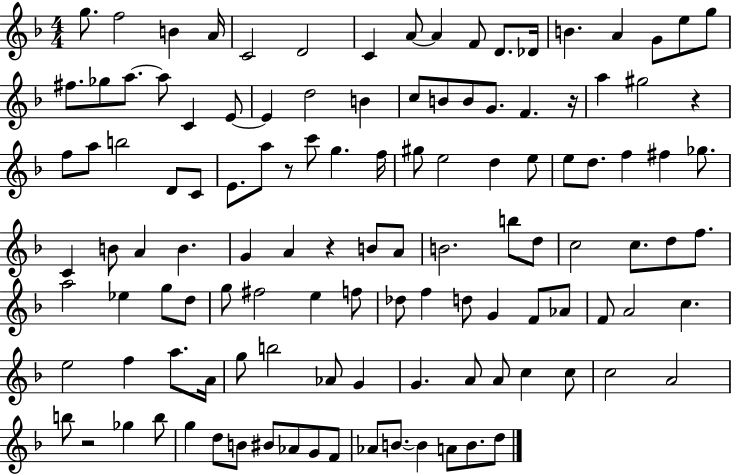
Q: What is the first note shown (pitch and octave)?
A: G5